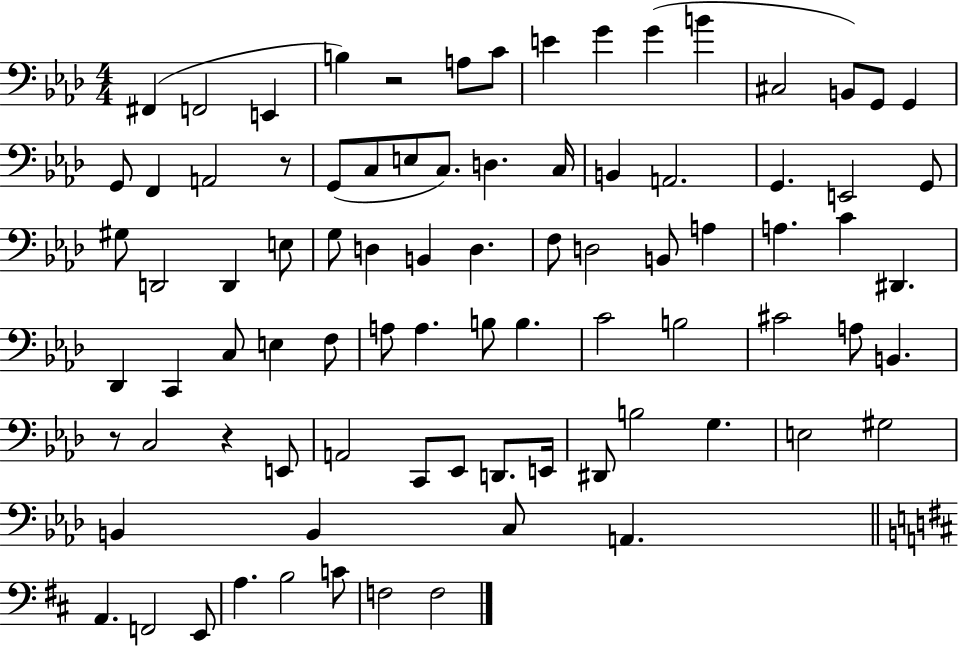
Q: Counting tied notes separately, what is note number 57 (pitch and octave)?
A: B2